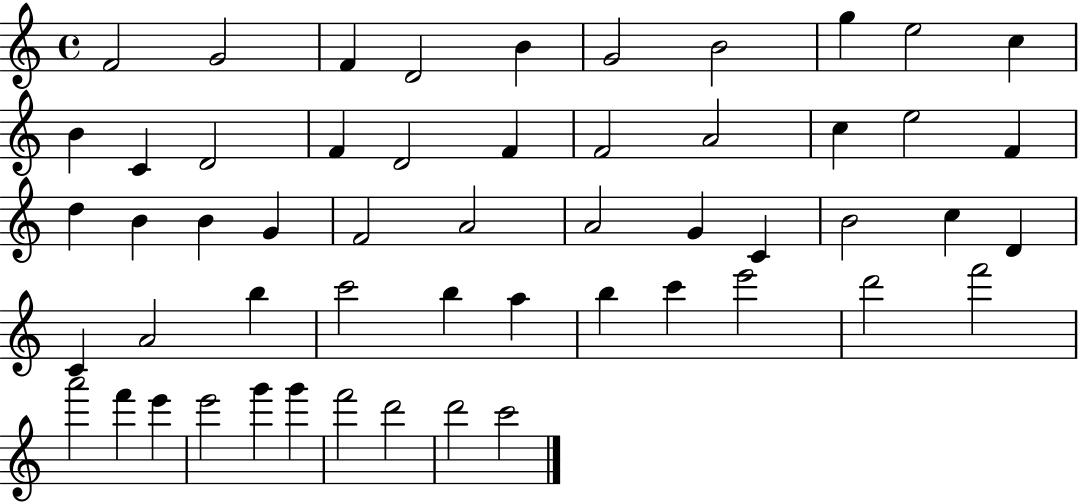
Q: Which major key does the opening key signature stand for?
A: C major